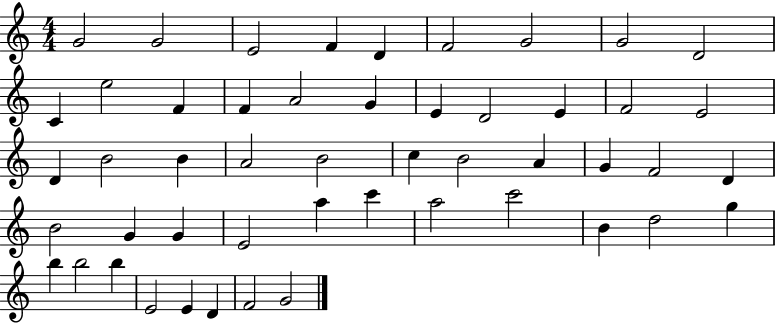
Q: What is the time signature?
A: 4/4